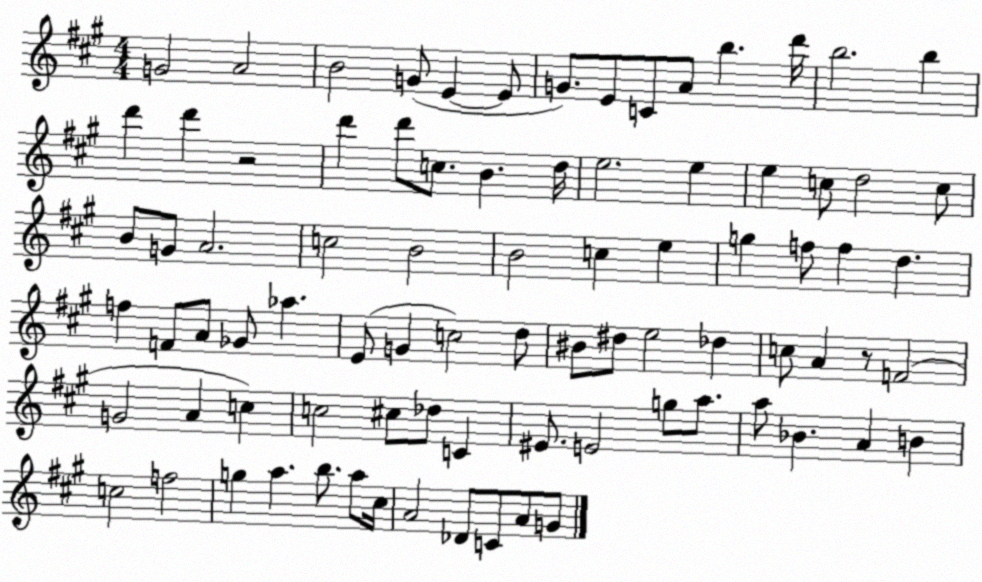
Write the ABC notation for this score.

X:1
T:
M:4/4
L:1/8
K:A
=G4 A4 | B4 (=G E2- E | =G3/2) E =C A b3 d'/2 | b6 b2 |
d'2 d'2 z4 | d'2 d' =c3/2 B3 d/2 | e6 e2 | e2 =c d4 =c |
B =G A6 | =c4 B4 | B4 =c2 e2 | =g2 =f =f2 d3 |
=f2 =F A _G _a3 | (E =G2 =c4) d | ^B ^d e4 _d2 | =c A2 z (=F4 |
=G4 A2 =c2) | =c4 ^c _d =C2 | ^E3/2 =E4 =g a3/2 | a _B3 A2 =B2 |
=c4 =f4 | =g2 a3 b3/2 a c/2 | A4 _D =C A =G |]